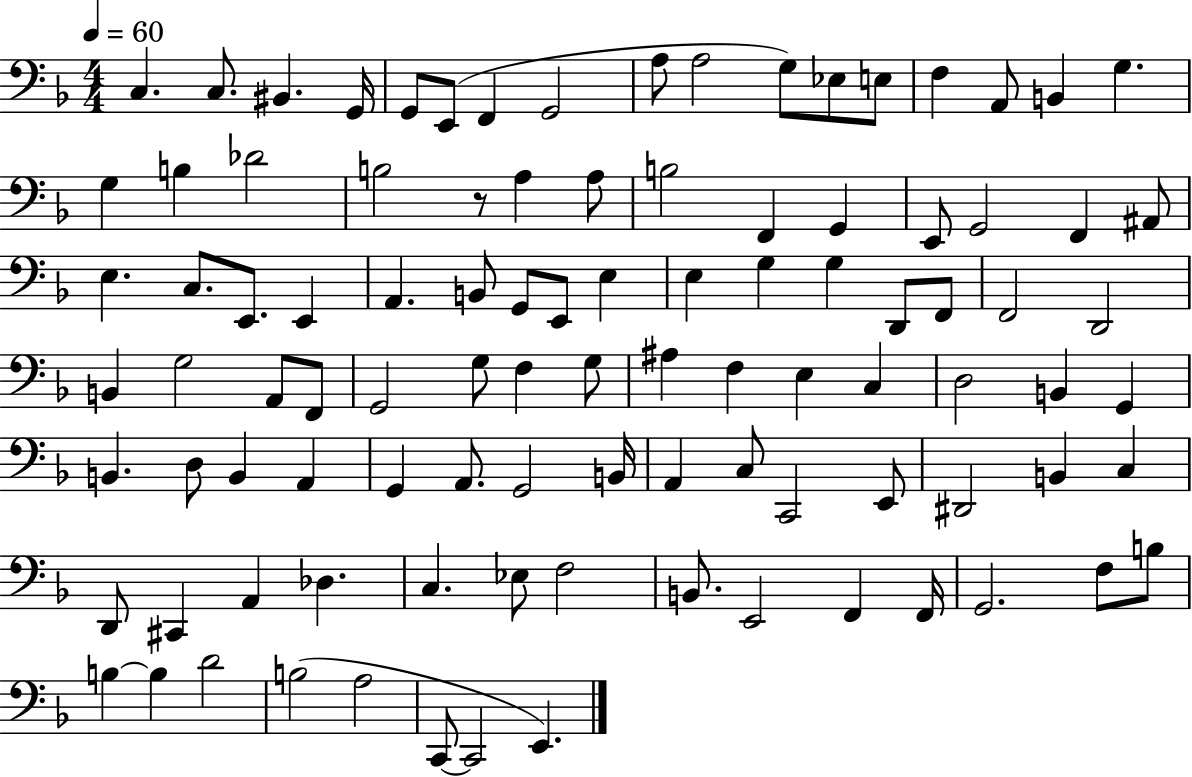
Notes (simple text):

C3/q. C3/e. B#2/q. G2/s G2/e E2/e F2/q G2/h A3/e A3/h G3/e Eb3/e E3/e F3/q A2/e B2/q G3/q. G3/q B3/q Db4/h B3/h R/e A3/q A3/e B3/h F2/q G2/q E2/e G2/h F2/q A#2/e E3/q. C3/e. E2/e. E2/q A2/q. B2/e G2/e E2/e E3/q E3/q G3/q G3/q D2/e F2/e F2/h D2/h B2/q G3/h A2/e F2/e G2/h G3/e F3/q G3/e A#3/q F3/q E3/q C3/q D3/h B2/q G2/q B2/q. D3/e B2/q A2/q G2/q A2/e. G2/h B2/s A2/q C3/e C2/h E2/e D#2/h B2/q C3/q D2/e C#2/q A2/q Db3/q. C3/q. Eb3/e F3/h B2/e. E2/h F2/q F2/s G2/h. F3/e B3/e B3/q B3/q D4/h B3/h A3/h C2/e C2/h E2/q.